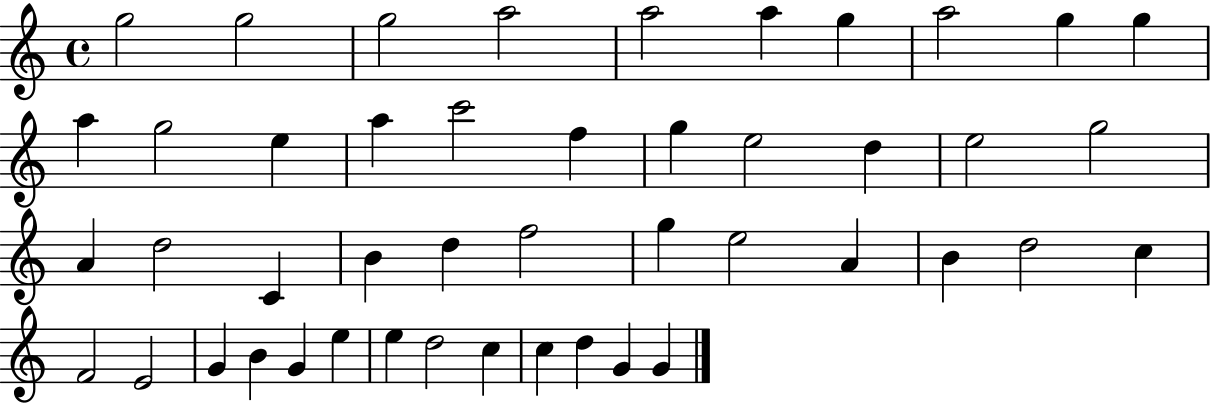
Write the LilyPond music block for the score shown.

{
  \clef treble
  \time 4/4
  \defaultTimeSignature
  \key c \major
  g''2 g''2 | g''2 a''2 | a''2 a''4 g''4 | a''2 g''4 g''4 | \break a''4 g''2 e''4 | a''4 c'''2 f''4 | g''4 e''2 d''4 | e''2 g''2 | \break a'4 d''2 c'4 | b'4 d''4 f''2 | g''4 e''2 a'4 | b'4 d''2 c''4 | \break f'2 e'2 | g'4 b'4 g'4 e''4 | e''4 d''2 c''4 | c''4 d''4 g'4 g'4 | \break \bar "|."
}